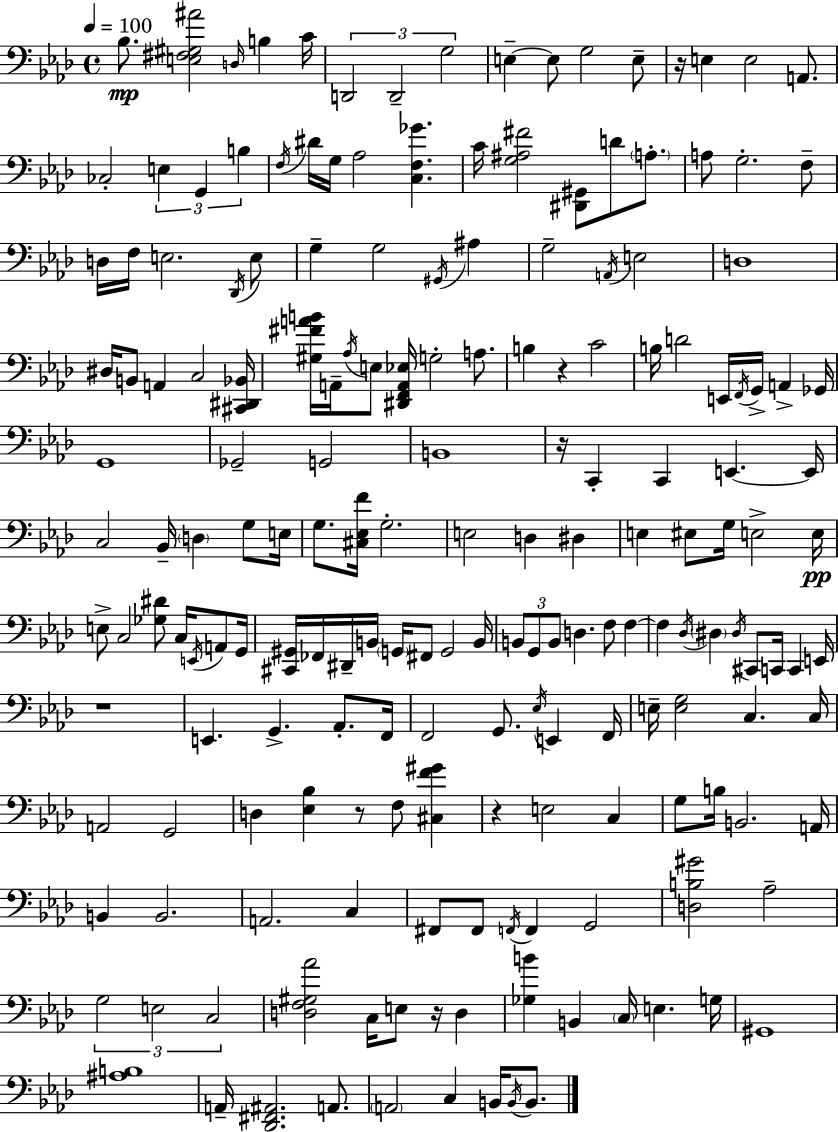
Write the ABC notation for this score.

X:1
T:
M:C
L:1/8
Q:1/4=100
K:Ab clef=bass
!mp!B,3/2 [=E,^F,^G,^A]4 {=D,/2} =B,2 C/2 | (3=D,,4 !tenuto!=D,,4 G,4 | !tenuto!=E,2- =E, G,4 !tenuto!=E, | z/2 =E,2 =E,4 =A,,3/2 |
._C,4 (3=E,2 G,,2 =B,2 | {/F,/2} ^D/2 G,/2 A,4 [C,F,_G]3 | C/2 [G,^A,^F]4 [^D,,^G,,] =D .=A,3/2 | =A, .G,6 !tenuto!F, |
=D,/2 F,/2 =E,6 {/_D,,/2} =E, | !tenuto!G,2 G,4 {/^G,,/2} ^A,2 | !tenuto!G,4 {/=A,,/2} =E,4 | =D,8 |
^D,/2 =B,, =A,,2 C,4 [^C,,^D,,_B,,]/2 | [^G,^F=A=B]/2 !tenuto!=A,,/2 {/_A,/2} =E, [^D,,=F,,=A,,_E,]/2 .=G,4 =A,3/2 | =B,2 z2 C4 | =B,/2 =D4 =E,,/2 {/F,,/2} !accent!G,,/2 !accent!=A,,2 _G,,/2 |
G,,8 | !tenuto!_G,,4 =G,,4 | =B,,8 | z/2 .C,,2 C,,2 =E,,3- =E,,/2 |
C,4 !tenuto!B,,/2 =D,2 G, =E,/2 | G,3/2 [^C,E,F]/2 .G,6 | =E,4 =D,2 ^D,2 | =E,2 ^E, G,/2 !accent!=E,4 !pp!=E,/2 |
!accent!=E, C,4 [_G,^D] C,/2 {/=E,,/2} =A,, =G,,/2 | [^C,,^G,,]/2 _F,,/2 !tenuto!^D,,/2 =B,,/2 =G,,/2 ^F,, =G,,4 =B,,/2 | (3=B,, G,, =B,, =D,3 F, F,2- | F,2 {/D,/2} ^D,2 {/^D,/2} ^C,, =C,,/2 =C,,2 =E,,/2 |
z8 | =E,,3 !accent!G,,3 .A,,3/2 F,,/2 | F,,4 G,,3/2 {/E,/2} =E,,2 F,,/2 | !tenuto!=E,/2 [=E,G,]4 C,3 C,/2 |
=A,,4 G,,4 | =D,2 [E,B,]2 z F, [^C,F^G]2 | z2 =E,4 C,2 | G, =B,/2 =B,,6 =A,,/2 |
=B,,2 =B,,6 | =A,,6 C,2 | ^F,, ^F,, {/=F,,/2} =F,,2 G,,4 | [=D,=B,^G]4 !tenuto!A,4 |
(3G,4 =E,4 C,4 | [=D,F,^G,A]4 C,/2 =E, z/2 =D,2 | [_G,=B]2 =B,,2 C,/2 =E,3 =G,/2 | ^G,,8 |
[^A,=B,]8 | !tenuto!=A,,/2 [D,,^F,,^A,,]6 =A,,3/2 | =A,,4 C,2 =B,,/2 {/=B,,/2} =B,,3/2 |]